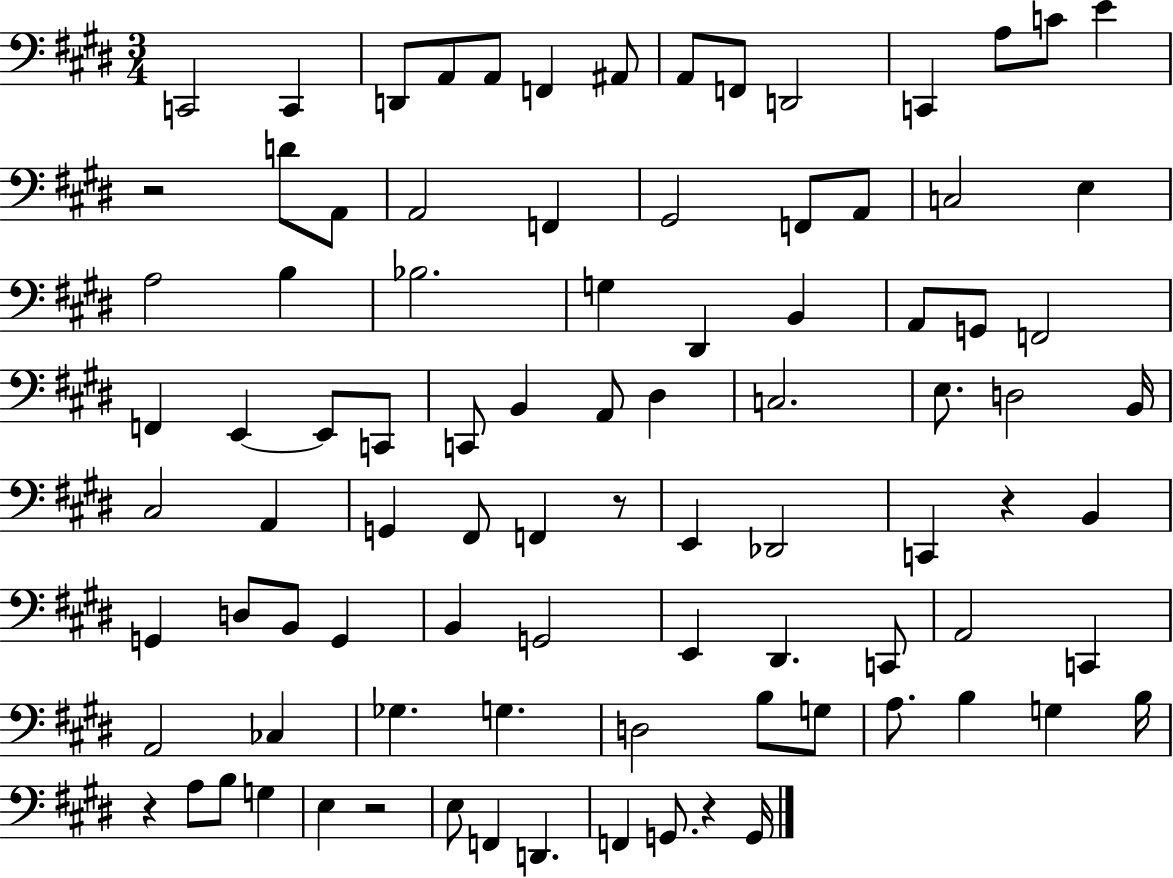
{
  \clef bass
  \numericTimeSignature
  \time 3/4
  \key e \major
  c,2 c,4 | d,8 a,8 a,8 f,4 ais,8 | a,8 f,8 d,2 | c,4 a8 c'8 e'4 | \break r2 d'8 a,8 | a,2 f,4 | gis,2 f,8 a,8 | c2 e4 | \break a2 b4 | bes2. | g4 dis,4 b,4 | a,8 g,8 f,2 | \break f,4 e,4~ e,8 c,8 | c,8 b,4 a,8 dis4 | c2. | e8. d2 b,16 | \break cis2 a,4 | g,4 fis,8 f,4 r8 | e,4 des,2 | c,4 r4 b,4 | \break g,4 d8 b,8 g,4 | b,4 g,2 | e,4 dis,4. c,8 | a,2 c,4 | \break a,2 ces4 | ges4. g4. | d2 b8 g8 | a8. b4 g4 b16 | \break r4 a8 b8 g4 | e4 r2 | e8 f,4 d,4. | f,4 g,8. r4 g,16 | \break \bar "|."
}